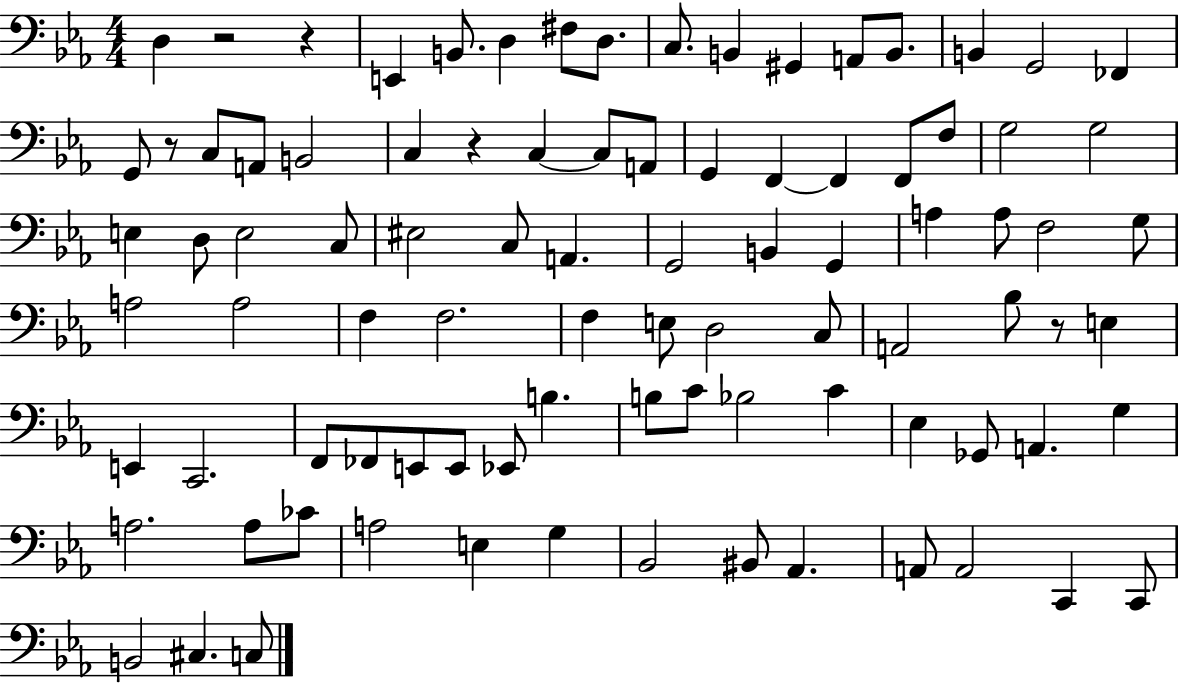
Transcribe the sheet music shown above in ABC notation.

X:1
T:
M:4/4
L:1/8
K:Eb clef=bass
D,2 z4 z2 | =E,,2 =B,,3/2 D,2 ^F, D,3/2 | C,3/2 =B,,2 ^G,,2 =A,, =B,,3/2 | =B,,2 G,,4 _F,,2 |
G,, z C, =A,, =B,,4 | C,2 z2 C,2- C, =A,, | G,,2 F,,2- F,,2 F,, F, | G,4 G,4 |
=E,2 D, =E,4 C, | ^E,4 C, =A,,3 | G,,4 =B,,2 G,,2 | =A,2 =A, F,4 G, |
=A,4 =A,4 | F,2 F,6 | F,2 =E, D,4 C, | =A,,4 B, z =E,2 |
=E,,2 C,,6 | F,, _F,, =E,, =E,, _E,, =B,3 | =B, C _B,4 C2 | E,2 _G,, =A,,3 =G,2 |
=A,6 =A, _C | =A,4 =E,2 G,2 | B,,4 ^B,, A,,3 | =A,, =A,,4 C,,2 C,, |
=B,,4 ^C,3 =C, |]